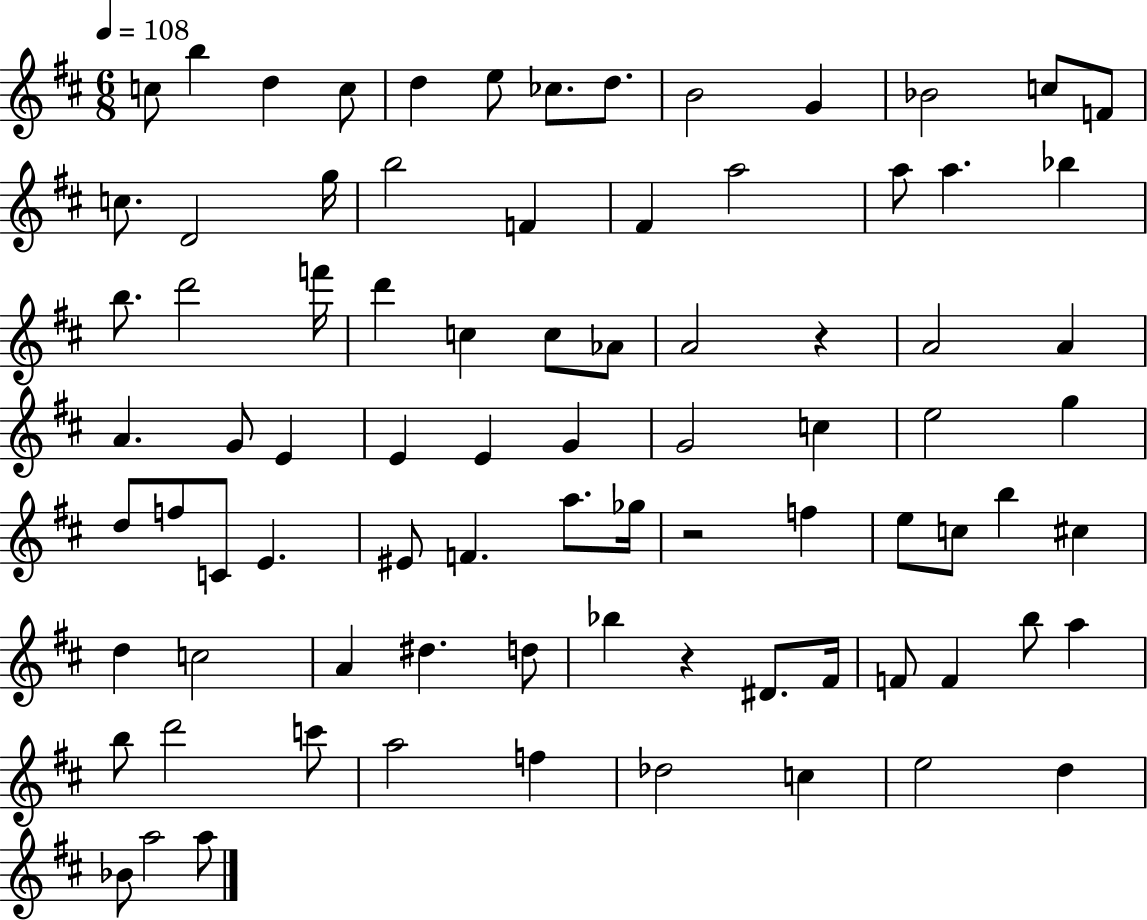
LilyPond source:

{
  \clef treble
  \numericTimeSignature
  \time 6/8
  \key d \major
  \tempo 4 = 108
  c''8 b''4 d''4 c''8 | d''4 e''8 ces''8. d''8. | b'2 g'4 | bes'2 c''8 f'8 | \break c''8. d'2 g''16 | b''2 f'4 | fis'4 a''2 | a''8 a''4. bes''4 | \break b''8. d'''2 f'''16 | d'''4 c''4 c''8 aes'8 | a'2 r4 | a'2 a'4 | \break a'4. g'8 e'4 | e'4 e'4 g'4 | g'2 c''4 | e''2 g''4 | \break d''8 f''8 c'8 e'4. | eis'8 f'4. a''8. ges''16 | r2 f''4 | e''8 c''8 b''4 cis''4 | \break d''4 c''2 | a'4 dis''4. d''8 | bes''4 r4 dis'8. fis'16 | f'8 f'4 b''8 a''4 | \break b''8 d'''2 c'''8 | a''2 f''4 | des''2 c''4 | e''2 d''4 | \break bes'8 a''2 a''8 | \bar "|."
}